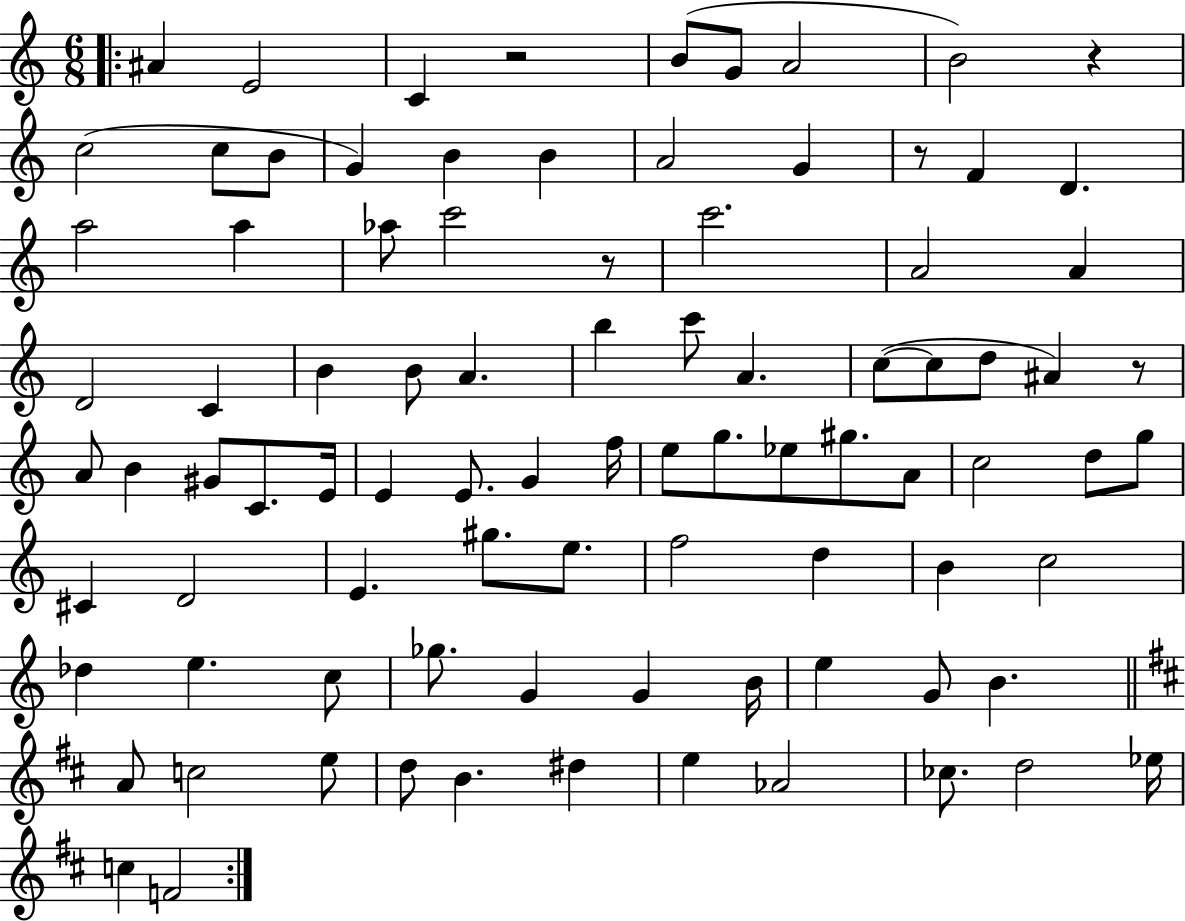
A#4/q E4/h C4/q R/h B4/e G4/e A4/h B4/h R/q C5/h C5/e B4/e G4/q B4/q B4/q A4/h G4/q R/e F4/q D4/q. A5/h A5/q Ab5/e C6/h R/e C6/h. A4/h A4/q D4/h C4/q B4/q B4/e A4/q. B5/q C6/e A4/q. C5/e C5/e D5/e A#4/q R/e A4/e B4/q G#4/e C4/e. E4/s E4/q E4/e. G4/q F5/s E5/e G5/e. Eb5/e G#5/e. A4/e C5/h D5/e G5/e C#4/q D4/h E4/q. G#5/e. E5/e. F5/h D5/q B4/q C5/h Db5/q E5/q. C5/e Gb5/e. G4/q G4/q B4/s E5/q G4/e B4/q. A4/e C5/h E5/e D5/e B4/q. D#5/q E5/q Ab4/h Cb5/e. D5/h Eb5/s C5/q F4/h